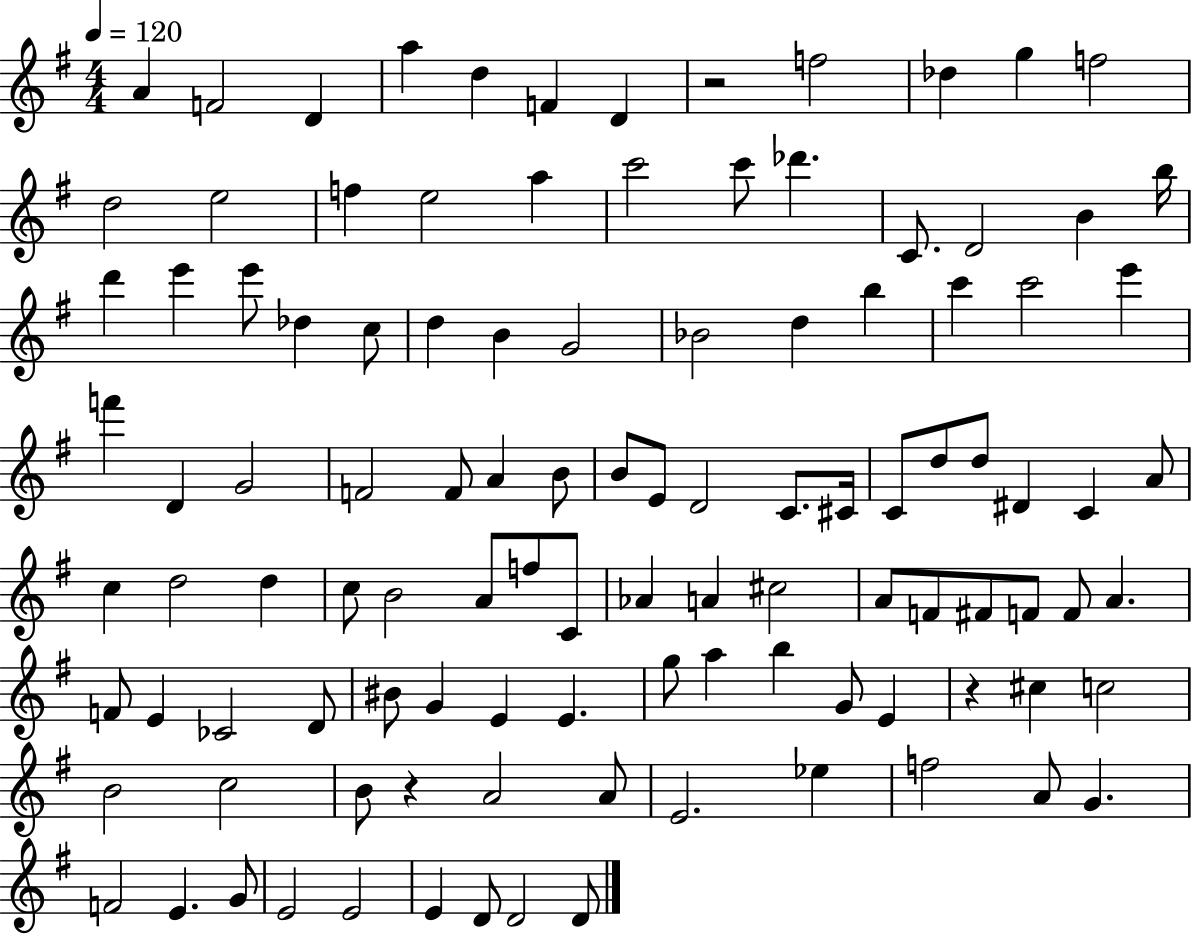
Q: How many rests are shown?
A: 3